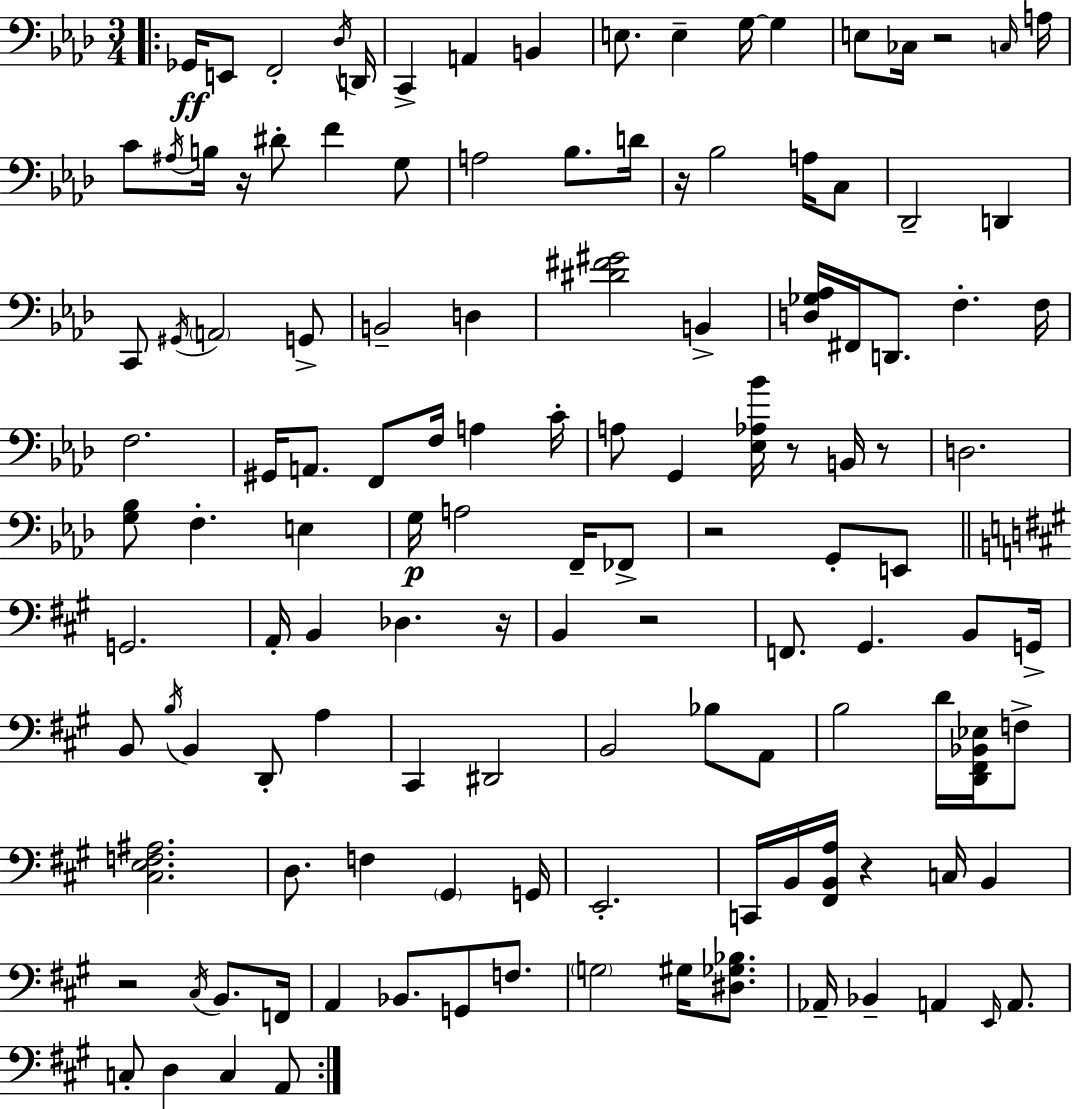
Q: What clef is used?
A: bass